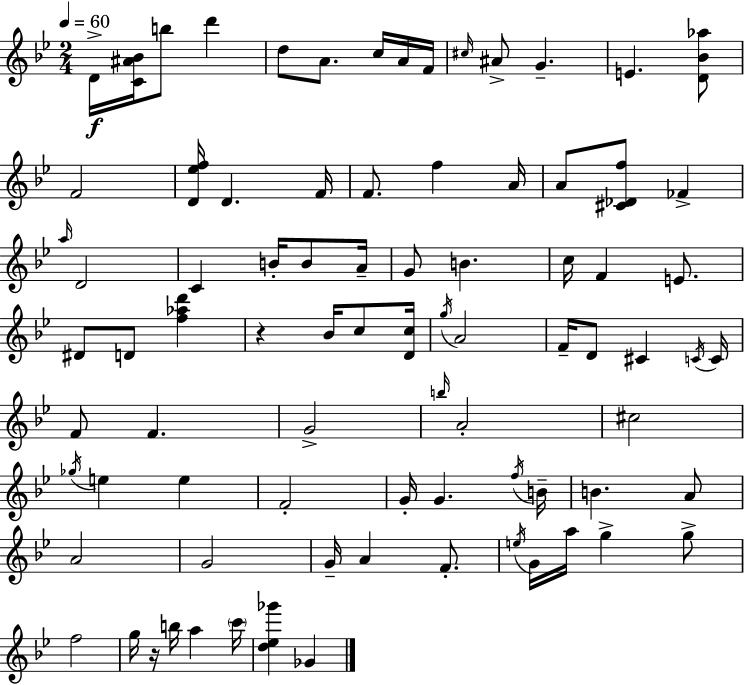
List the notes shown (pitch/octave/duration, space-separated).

D4/s [C4,A#4,Bb4]/s B5/e D6/q D5/e A4/e. C5/s A4/s F4/s {C#5/s} A#4/e G4/q. E4/q. [D4,Bb4,Ab5]/e F4/h [D4,Eb5,F5]/s D4/q. F4/s F4/e. F5/q A4/s A4/e [C#4,Db4,F5]/e Fb4/q {A5/s} D4/h C4/q B4/s B4/e A4/s G4/e B4/q. C5/s F4/q E4/e. D#4/e D4/e [F5,Ab5,D6]/q R/q Bb4/s C5/e [D4,C5]/s {G5/s} A4/h F4/s D4/e C#4/q {C4/s} C4/s F4/e F4/q. G4/h {B5/s} A4/h C#5/h {Gb5/s} E5/q E5/q F4/h G4/s G4/q. {F5/s} B4/s B4/q. A4/e A4/h G4/h G4/s A4/q F4/e. {E5/s} G4/s A5/s G5/q G5/e F5/h G5/s R/s B5/s A5/q C6/s [D5,Eb5,Gb6]/q Gb4/q